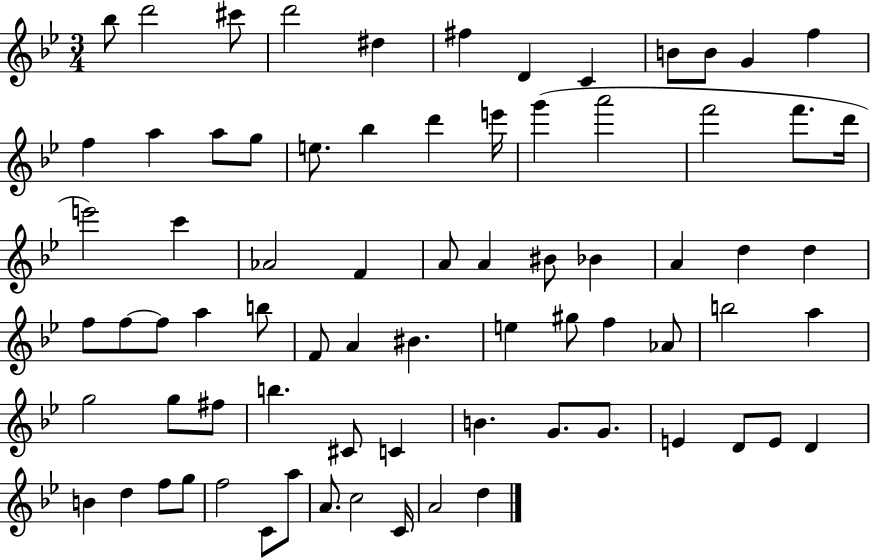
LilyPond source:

{
  \clef treble
  \numericTimeSignature
  \time 3/4
  \key bes \major
  bes''8 d'''2 cis'''8 | d'''2 dis''4 | fis''4 d'4 c'4 | b'8 b'8 g'4 f''4 | \break f''4 a''4 a''8 g''8 | e''8. bes''4 d'''4 e'''16 | g'''4( a'''2 | f'''2 f'''8. d'''16 | \break e'''2) c'''4 | aes'2 f'4 | a'8 a'4 bis'8 bes'4 | a'4 d''4 d''4 | \break f''8 f''8~ f''8 a''4 b''8 | f'8 a'4 bis'4. | e''4 gis''8 f''4 aes'8 | b''2 a''4 | \break g''2 g''8 fis''8 | b''4. cis'8 c'4 | b'4. g'8. g'8. | e'4 d'8 e'8 d'4 | \break b'4 d''4 f''8 g''8 | f''2 c'8 a''8 | a'8. c''2 c'16 | a'2 d''4 | \break \bar "|."
}